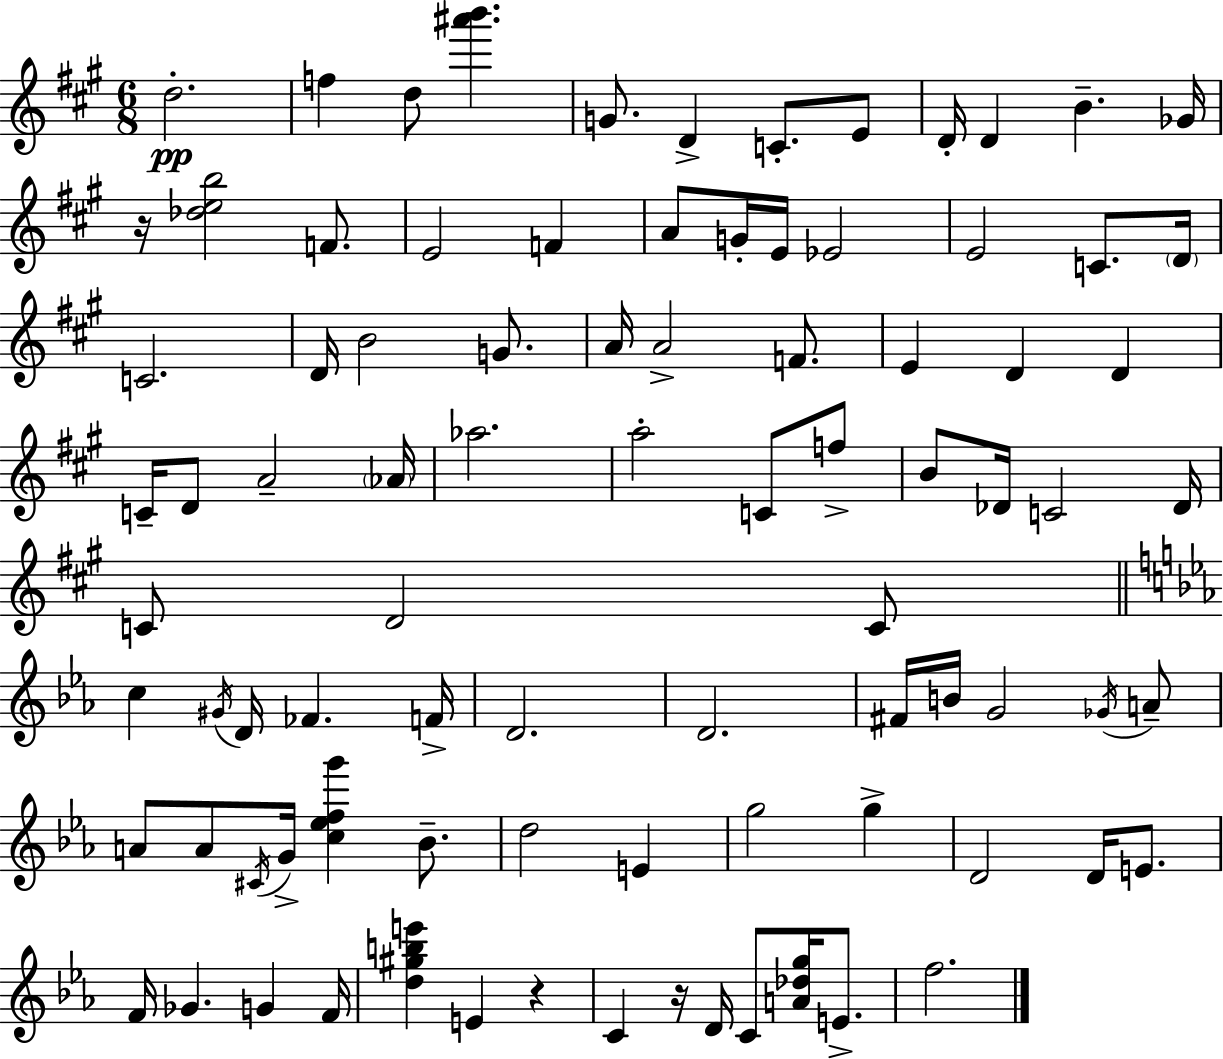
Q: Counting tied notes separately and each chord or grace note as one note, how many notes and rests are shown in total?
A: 88